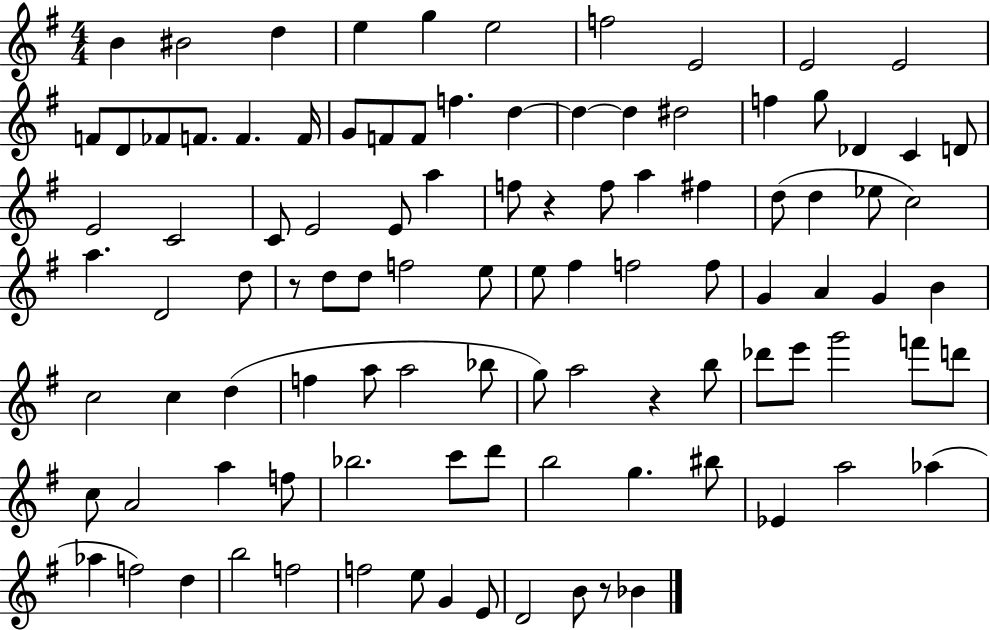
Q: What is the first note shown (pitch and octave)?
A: B4